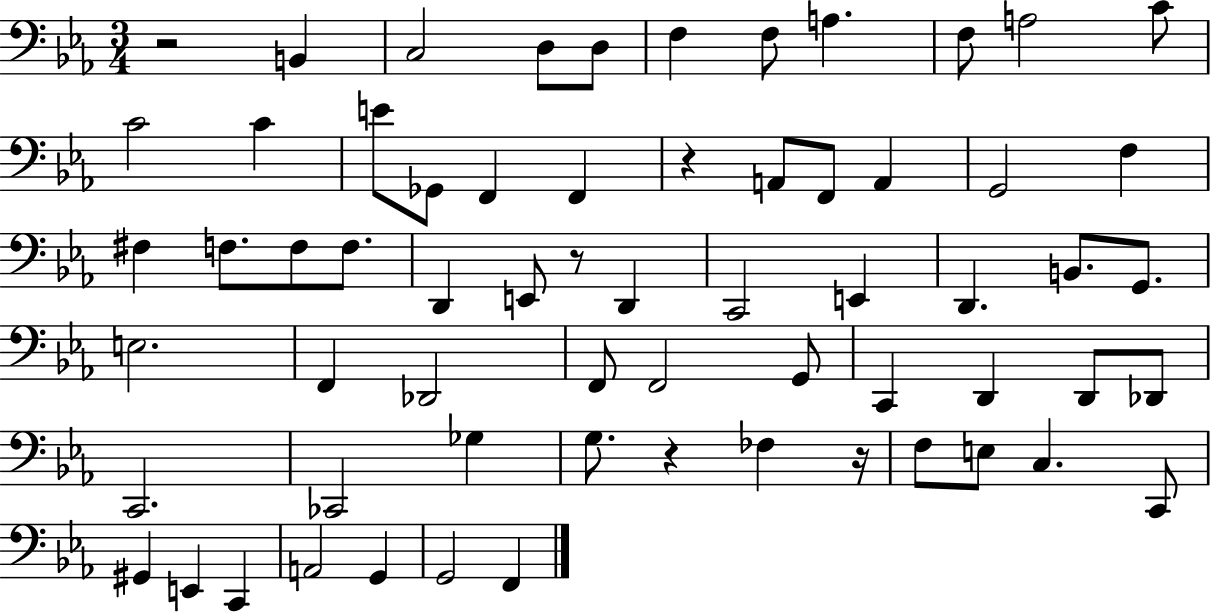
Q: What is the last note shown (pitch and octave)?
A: F2